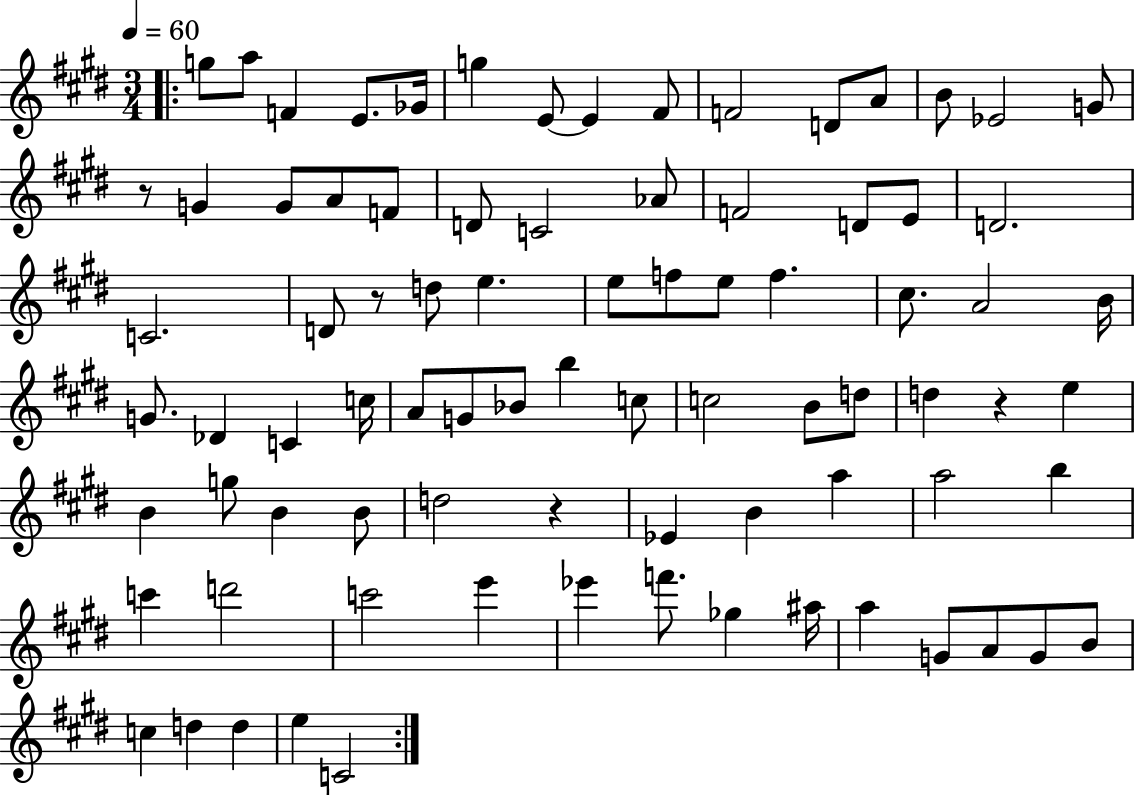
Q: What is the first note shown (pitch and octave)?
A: G5